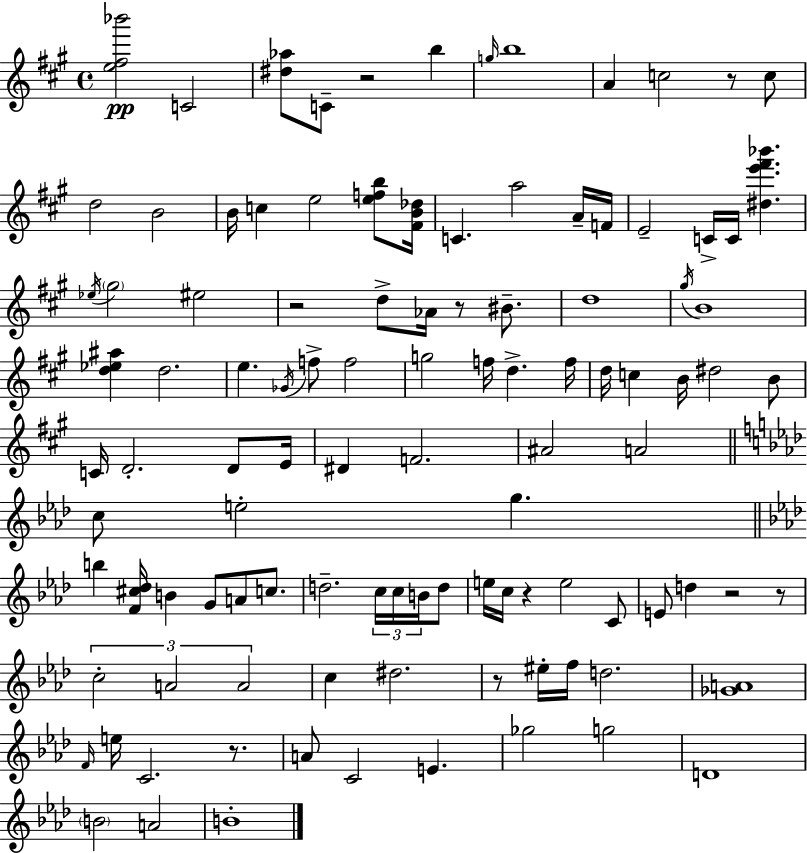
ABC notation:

X:1
T:
M:C
L:1/8
K:A
!pp![ef_b']4 =C4 | [^d_a] !tenuto!=C z4 b2 | {=g/2} b8 | A2 =c4 z =c |
d4 B4 | B/2 =c2 e4 [e=fb] [^FB_d]/2 | =C3 a4 !tenuto!A/2 =F/2 | !tenuto!E4 !accent!=C/2 =C/2 [^de'f'_b']3 |
{/_e/2} g4 ^e4 | z4 !accent!d _A/2 z !tenuto!^B3/2 | d8 | {/g/2} B8 |
[d_e^a]2 d6 | e3 {/_G/2} !accent!=f =f4 | =g4 =f/2 !accent!d3 =f/2 | d/2 =c2 B/2 ^d4 B |
=C/2 .D6 D E/2 | ^D2 =F6 | ^A4 =A4 ||
K:Fm
c .=e4 g3 ||
K:Ab
=b2 [F^cd]/2 =B2 G =A =c3/2 | !tenuto!=d6 (3c/2 c/2 =B/2 =d | =e/2 c/2 z2 =e4 C | =E =d2 z4 z |
(3.c4 =A4 =A4 | c2 ^d6 | z .^e/2 f/2 =d6 | [_G=A]8 |
{F/2} =e/2 C6 z3/2 | =A C4 =E3 | _g4 =g4 | =D8 |
=B4 =A4 | .=B8 |]